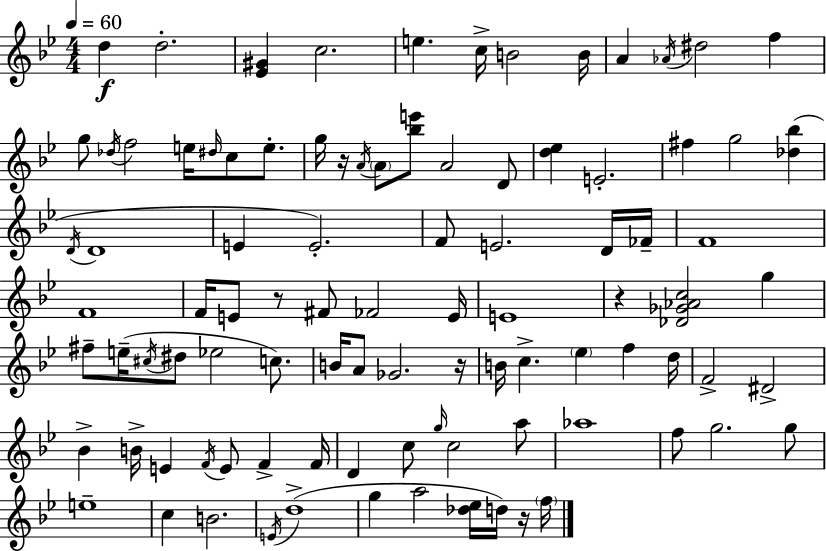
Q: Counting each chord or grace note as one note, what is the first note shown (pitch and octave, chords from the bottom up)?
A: D5